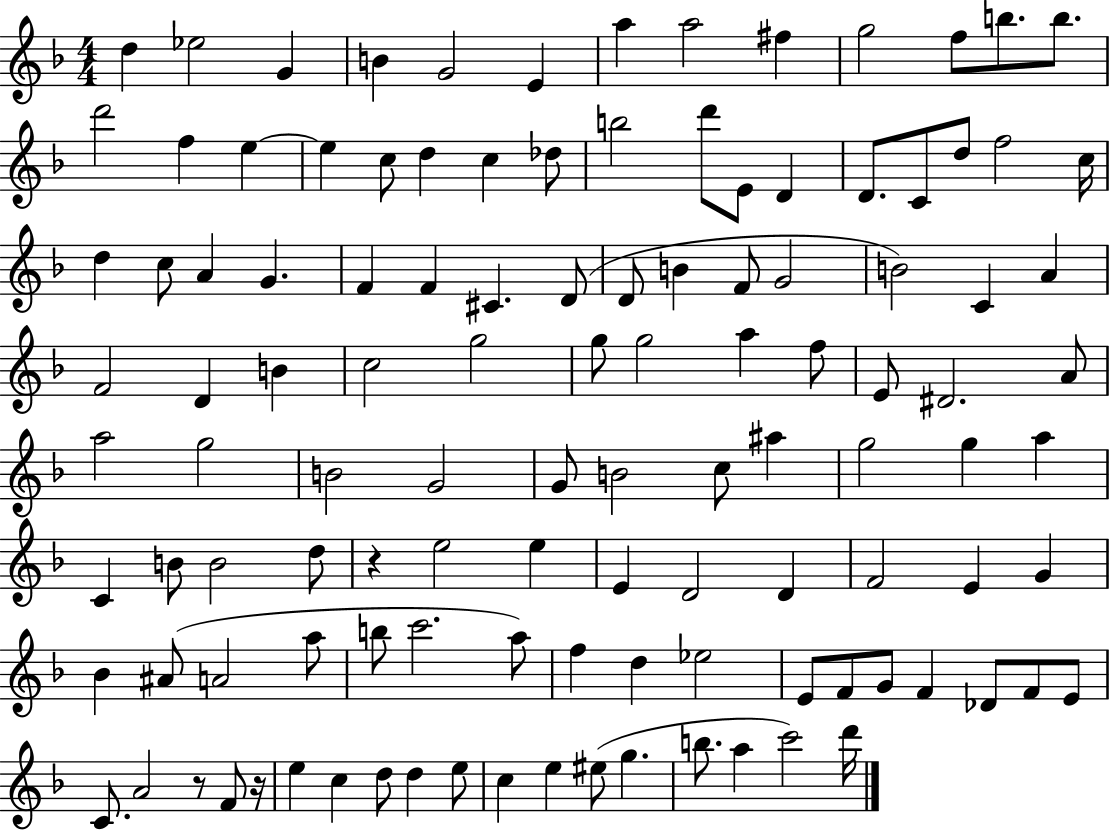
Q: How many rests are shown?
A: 3